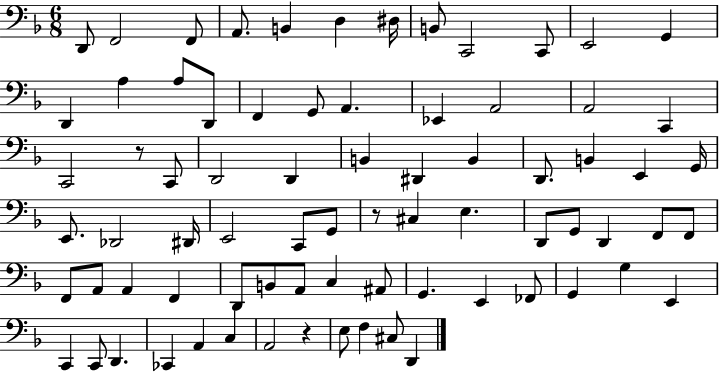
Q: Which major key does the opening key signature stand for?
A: F major